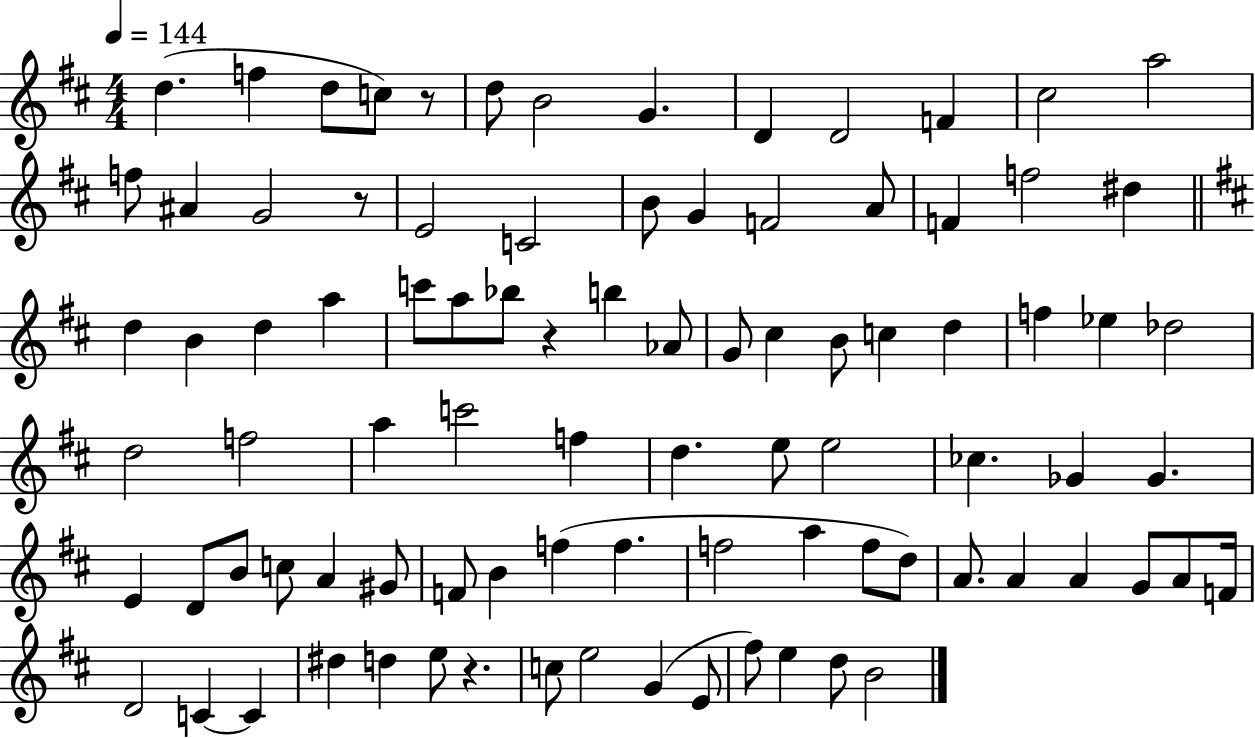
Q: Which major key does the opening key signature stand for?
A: D major